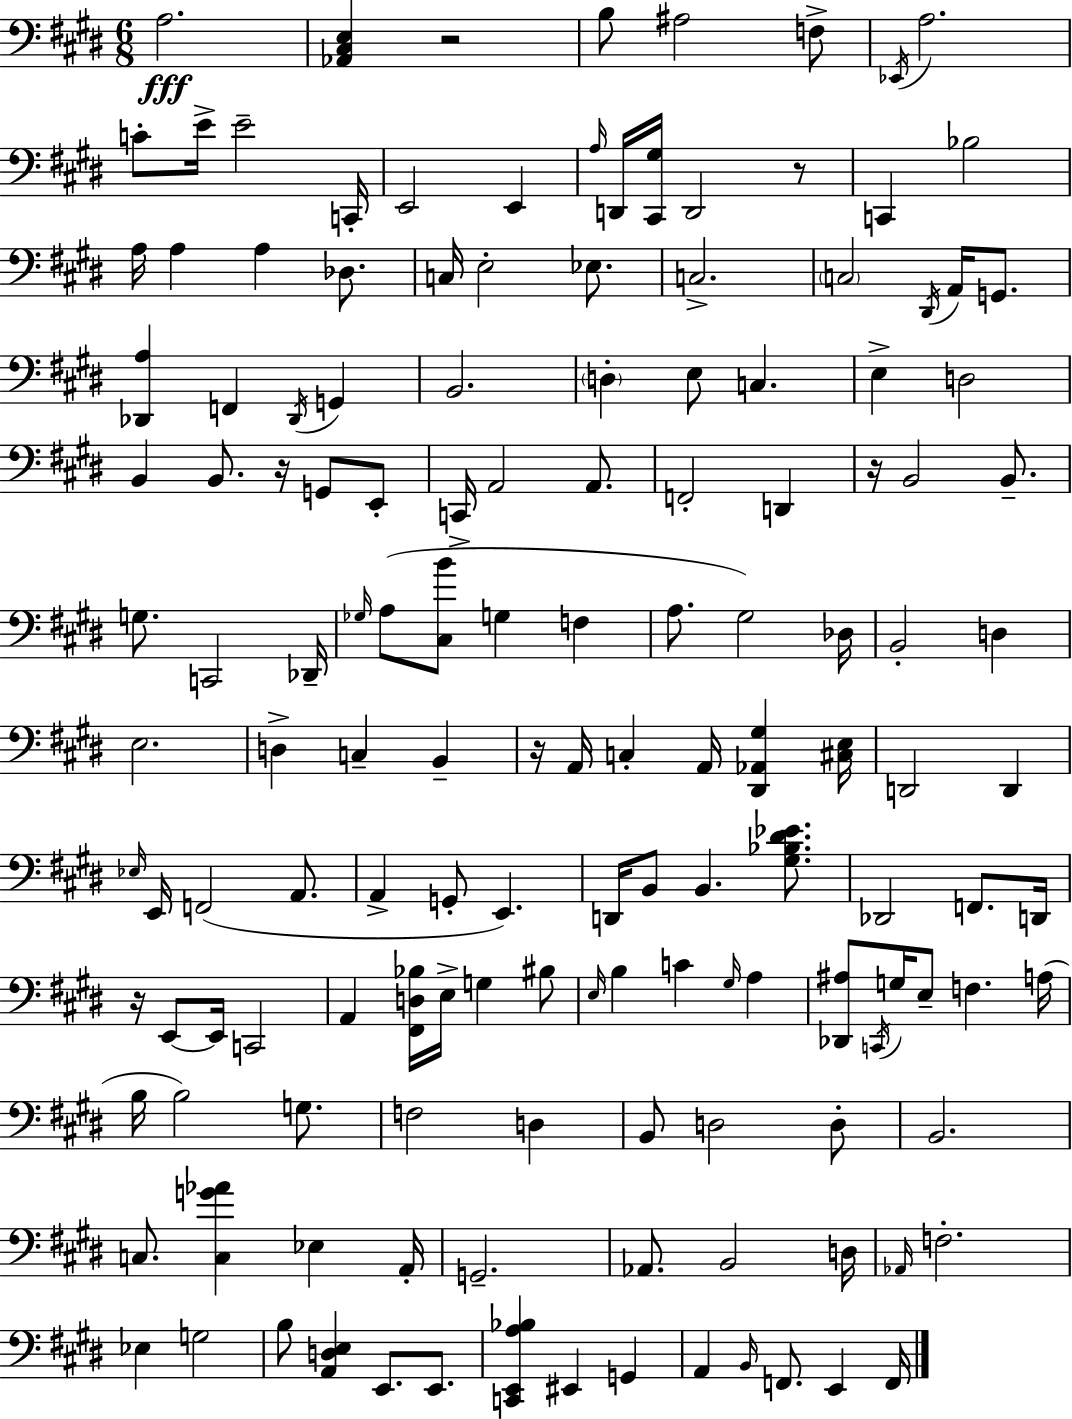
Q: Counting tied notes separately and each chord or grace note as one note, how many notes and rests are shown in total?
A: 148